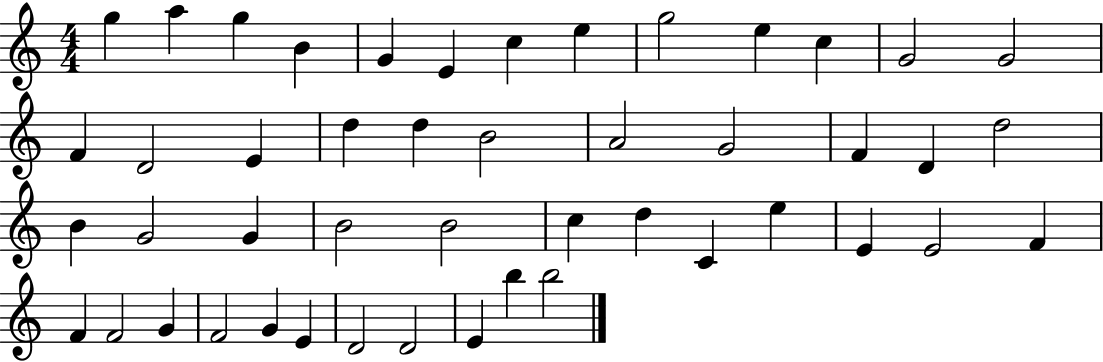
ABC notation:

X:1
T:
M:4/4
L:1/8
K:C
g2 a2 g2 B2 | G2 E2 c2 e2 | g4 e2 c2 | G4 G4 |
F2 D4 E2 | d2 d2 B4 | A4 G4 | F2 D2 d4 |
B2 G4 G2 | B4 B4 | c2 d2 C2 e2 | E2 E4 F2 |
F2 F4 G2 | F4 G2 E2 | D4 D4 | E2 b2 b4 |]